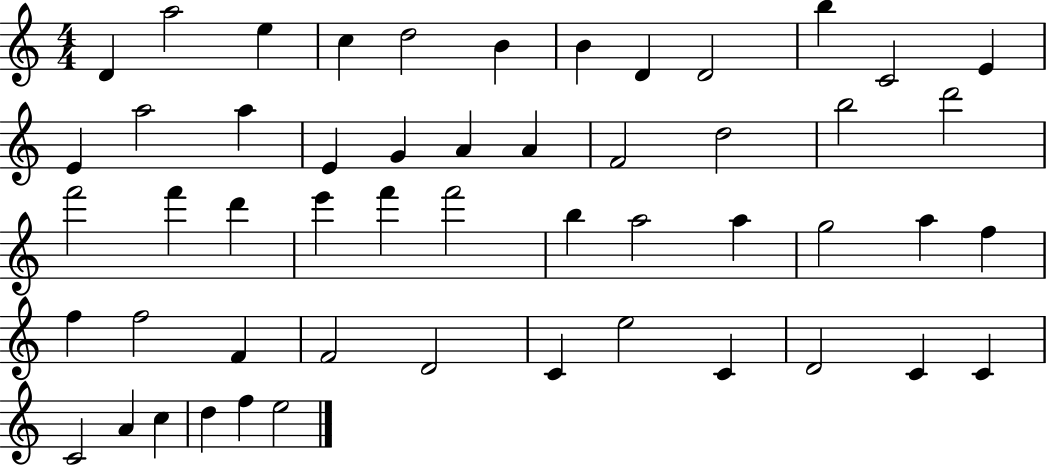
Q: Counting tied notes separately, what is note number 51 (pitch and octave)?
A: F5